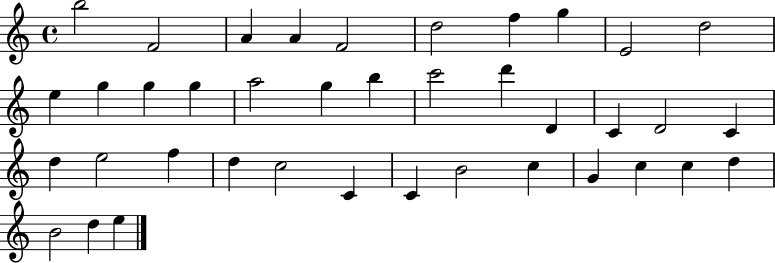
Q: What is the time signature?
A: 4/4